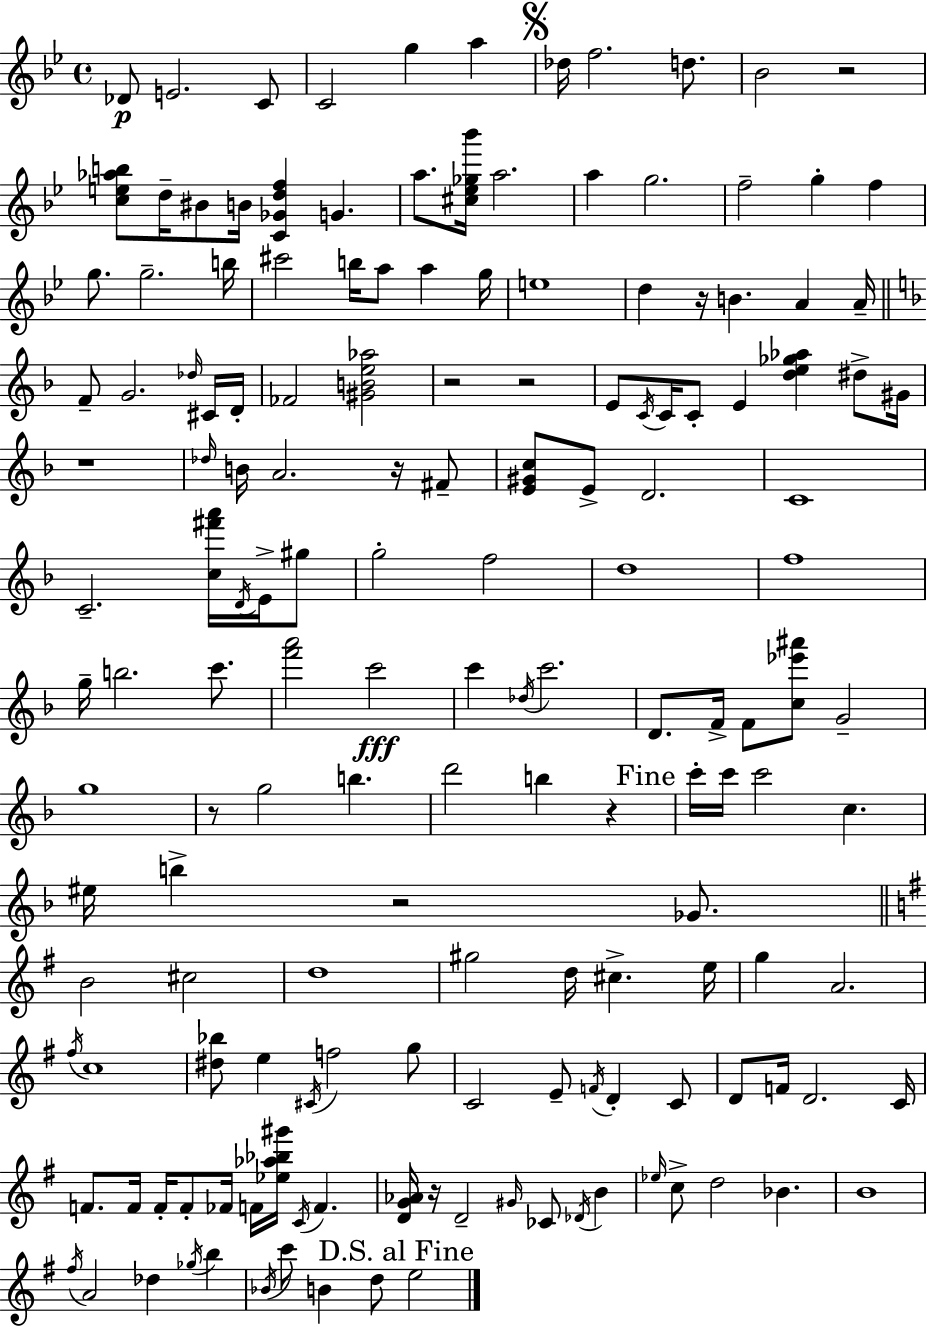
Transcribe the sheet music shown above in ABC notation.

X:1
T:
M:C
L:1/8
K:Bb
!p!_D =E6 C | C4 g2 a2 !segno!| _d/2 f6 =d3/2 | B4 z4 |
[c=e_a=b] !tenuto!d/2 ^B =B/2 [C_Gdf]2 =G3 | a3/2 [^ce_gb']/2 a6 | a2 g6 | !tenuto!f4 .g2 f2 |
g3/2 !tenuto!g6 =b/2 | ^c'4 =b/2 a a2 g/2 | =e8 | d2 z/2 =B3 A2 !tenuto!A/2 ||
K:F
!tenuto!F G6 {_d/2} ^C/2 .=D/2 | _F4 [^G=Be_a]4 | z4 z4 | E {/C/2} C/2 .C E2 [de_g_a]2 !accent!^d ^G/2 |
z8 | {_d/2} =B/2 A6 z/2 !tenuto!^F | [E^Gc] !accent!E D6 | C8 |
!tenuto!C6 [c^f'a']/2 {/D/2} !accent!E/2 ^g | .g4 f4 | d8 | f8 |
!tenuto!g/2 =b6 c'3/2 | [f'a']4 !fff!c'4 | c'2 {/_d/2} c'6 | D3/2 !accent!F/2 F [c_e'^a'] !tenuto!G4 |
g8 | z g4 =b3 | d'4 =b2 z2 "^Fine"| .c'/2 c'/2 c'4 c3 |
^e/2 !accent!=b2 z4 _G3/2 ||
K:G
B4 ^c4 | d8 | ^g4 d/2 !accent!^c3 e/2 | g2 A6 |
{/f/2} c8 | [^d_b] e2 {/^C/2} =f4 g | C4 !tenuto!E {/=F/2} .D2 C | D =F/2 D6 C/2 |
=F3/2 =F/2 .=F/2 .=F _F/2 =F/2 [_e_a_b^g']/2 {/C/2} =F3 | [DG_A]/2 z/2 !tenuto!D4 {^G/2} _C {/_D/2} B2 | {_e/2} !accent!c d4 _B3 | B8 |
{/f/2} A4 _d2 {/_g/2} b2 | {/_B/2} c' =B2 d e4 "^D.S. al Fine"|]